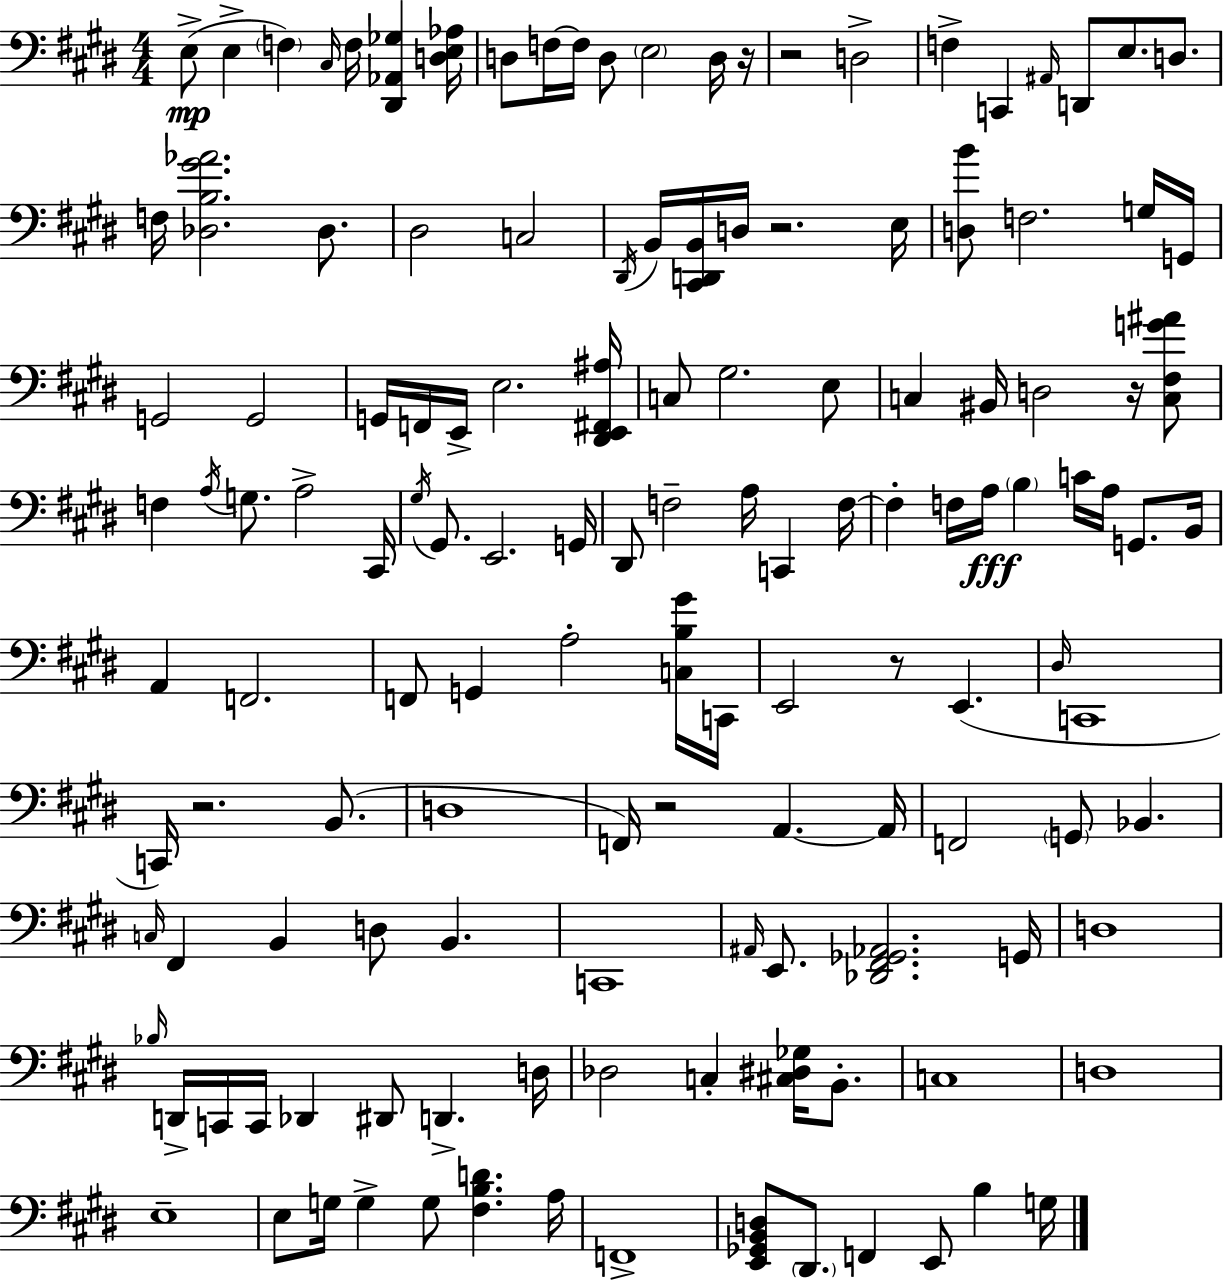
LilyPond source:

{
  \clef bass
  \numericTimeSignature
  \time 4/4
  \key e \major
  e8->(\mp e4-> \parenthesize f4) \grace { cis16 } f16 <dis, aes, ges>4 <d e aes>16 | d8 f16~ f16 d8 \parenthesize e2 d16 r16 | r2 d2-> | f4-> c,4 \grace { ais,16 } d,8 e8. d8. | \break f16 <des b gis' aes'>2. des8. | dis2 c2 | \acciaccatura { dis,16 } b,16 <cis, d, b,>16 d16 r2. e16 | <d b'>8 f2. g16 g,16 | \break g,2 g,2 | g,16 f,16 e,16-> e2. <dis, e, fis, ais>16 | c8 gis2. e8 | c4 bis,16 d2 r16 <c fis g' ais'>8 | \break f4 \acciaccatura { a16 } g8. a2-> cis,16 | \acciaccatura { gis16 } gis,8. e,2. g,16 | dis,8 f2-- a16 c,4 f16~ | f4-. f16 a16\fff \parenthesize b4 c'16 a16 g,8. b,16 | \break a,4 f,2. | f,8 g,4 a2-. <c b gis'>16 c,16 | e,2 r8 e,4.( | \grace { dis16 } c,1 | \break c,16) r2. b,8.( | d1 | f,16) r2 a,4.~ a,16 | f,2 \parenthesize g,8 bes,4. | \break \grace { c16 } fis,4 b,4 d8 b,4. | c,1 | \grace { ais,16 } e,8. <des, fis, ges, aes,>2. g,16 | d1 | \break \grace { bes16 } d,16-> c,16 c,16 des,4 dis,8 d,4.-> d16 | des2 c4-. <cis dis ges>16 b,8.-. | c1 | d1 | \break e1-- | e8 g16 g4-> g8 <fis b d'>4. a16 | f,1-> | <e, ges, b, d>8 \parenthesize dis,8. f,4 e,8 b4 g16 | \break \bar "|."
}